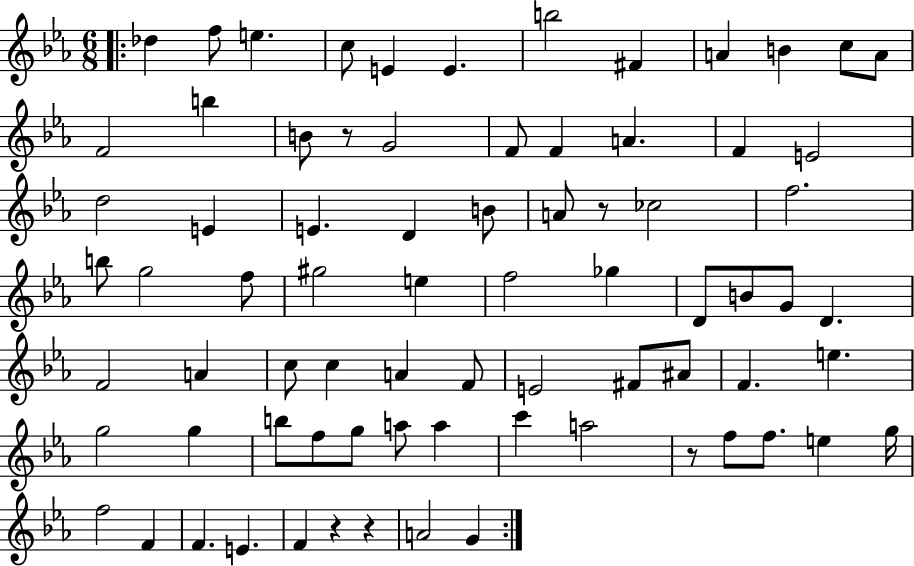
Db5/q F5/e E5/q. C5/e E4/q E4/q. B5/h F#4/q A4/q B4/q C5/e A4/e F4/h B5/q B4/e R/e G4/h F4/e F4/q A4/q. F4/q E4/h D5/h E4/q E4/q. D4/q B4/e A4/e R/e Cb5/h F5/h. B5/e G5/h F5/e G#5/h E5/q F5/h Gb5/q D4/e B4/e G4/e D4/q. F4/h A4/q C5/e C5/q A4/q F4/e E4/h F#4/e A#4/e F4/q. E5/q. G5/h G5/q B5/e F5/e G5/e A5/e A5/q C6/q A5/h R/e F5/e F5/e. E5/q G5/s F5/h F4/q F4/q. E4/q. F4/q R/q R/q A4/h G4/q